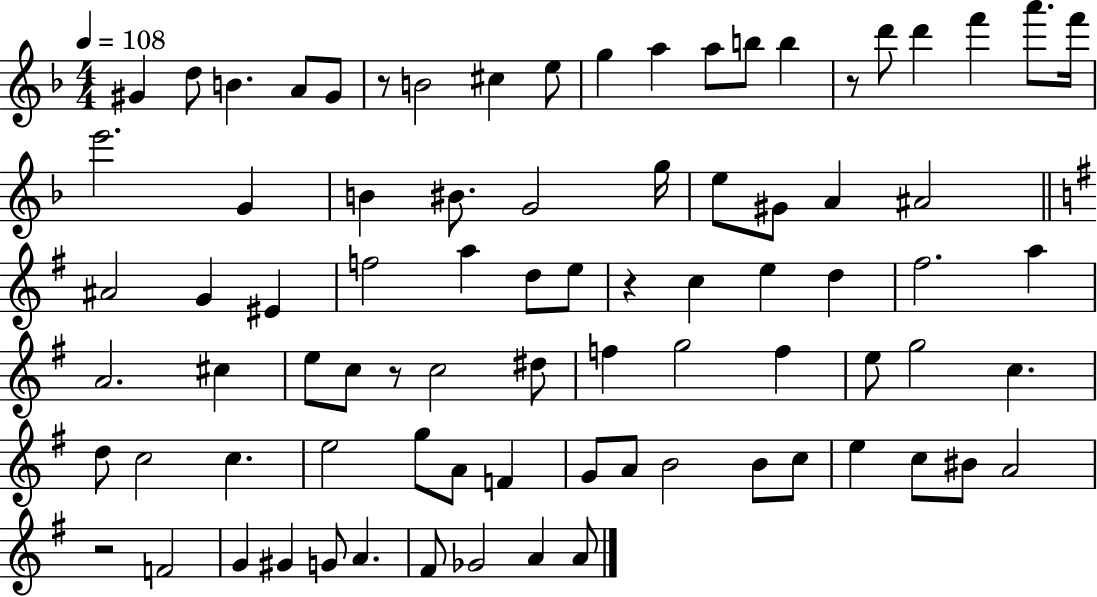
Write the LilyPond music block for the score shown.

{
  \clef treble
  \numericTimeSignature
  \time 4/4
  \key f \major
  \tempo 4 = 108
  gis'4 d''8 b'4. a'8 gis'8 | r8 b'2 cis''4 e''8 | g''4 a''4 a''8 b''8 b''4 | r8 d'''8 d'''4 f'''4 a'''8. f'''16 | \break e'''2. g'4 | b'4 bis'8. g'2 g''16 | e''8 gis'8 a'4 ais'2 | \bar "||" \break \key g \major ais'2 g'4 eis'4 | f''2 a''4 d''8 e''8 | r4 c''4 e''4 d''4 | fis''2. a''4 | \break a'2. cis''4 | e''8 c''8 r8 c''2 dis''8 | f''4 g''2 f''4 | e''8 g''2 c''4. | \break d''8 c''2 c''4. | e''2 g''8 a'8 f'4 | g'8 a'8 b'2 b'8 c''8 | e''4 c''8 bis'8 a'2 | \break r2 f'2 | g'4 gis'4 g'8 a'4. | fis'8 ges'2 a'4 a'8 | \bar "|."
}